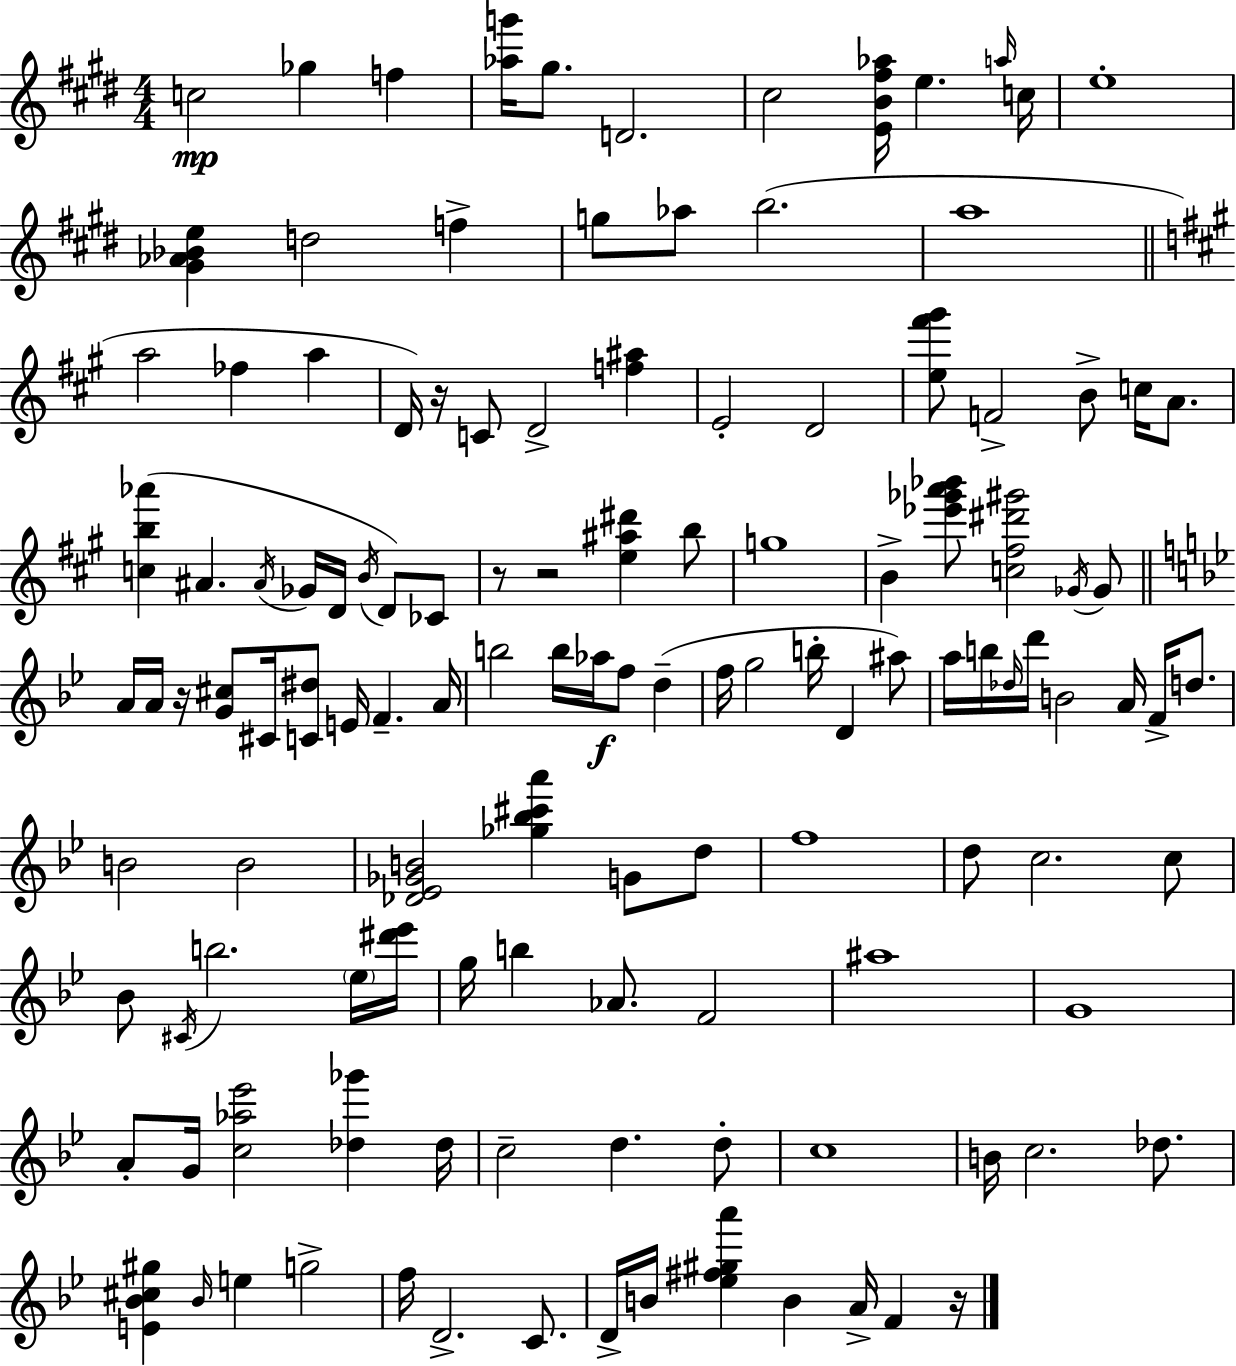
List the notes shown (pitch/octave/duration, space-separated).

C5/h Gb5/q F5/q [Ab5,G6]/s G#5/e. D4/h. C#5/h [E4,B4,F#5,Ab5]/s E5/q. {A5/s} C5/s E5/w [G#4,Ab4,Bb4,E5]/q D5/h F5/q G5/e Ab5/e B5/h. A5/w A5/h Fb5/q A5/q D4/s R/s C4/e D4/h [F5,A#5]/q E4/h D4/h [E5,F#6,G#6]/e F4/h B4/e C5/s A4/e. [C5,B5,Ab6]/q A#4/q. {A#4/s} Gb4/s D4/s {B4/s} D4/e Cb4/e R/e R/h [E5,A#5,D#6]/q B5/e G5/w B4/q [Eb6,Gb6,A6,Bb6]/e [C5,F#5,D#6,G#6]/h {Gb4/s} Gb4/e A4/s A4/s R/s [G4,C#5]/e C#4/s [C4,D#5]/e E4/s F4/q. A4/s B5/h B5/s Ab5/s F5/e D5/q F5/s G5/h B5/s D4/q A#5/e A5/s B5/s {Db5/s} D6/s B4/h A4/s F4/s D5/e. B4/h B4/h [Db4,Eb4,Gb4,B4]/h [Gb5,Bb5,C#6,A6]/q G4/e D5/e F5/w D5/e C5/h. C5/e Bb4/e {C#4/s} B5/h. Eb5/s [D#6,Eb6]/s G5/s B5/q Ab4/e. F4/h A#5/w G4/w A4/e G4/s [C5,Ab5,Eb6]/h [Db5,Gb6]/q Db5/s C5/h D5/q. D5/e C5/w B4/s C5/h. Db5/e. [E4,Bb4,C#5,G#5]/q {Bb4/s} E5/q G5/h F5/s D4/h. C4/e. D4/s B4/s [Eb5,F#5,G#5,A6]/q B4/q A4/s F4/q R/s